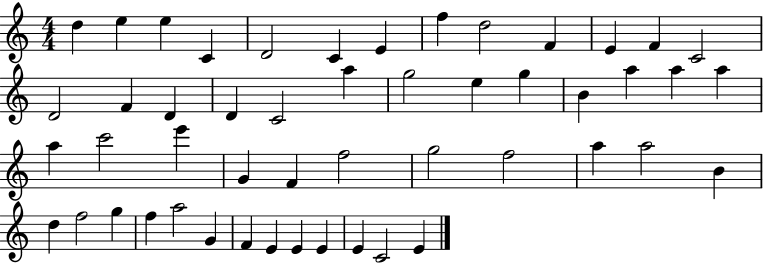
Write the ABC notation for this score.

X:1
T:
M:4/4
L:1/8
K:C
d2 e2 e2 C2 | D4 C2 E2 | f2 d4 F2 | E2 F2 C4 |
D4 F2 D2 | D2 C4 a2 | g4 e2 g2 | B2 a2 a2 a2 |
a2 c'4 e'2 | G2 F2 f4 | g4 f4 | a2 a4 B2 |
d2 f4 g2 | f2 a4 G2 | F2 E2 E2 E2 | E2 C4 E2 |]